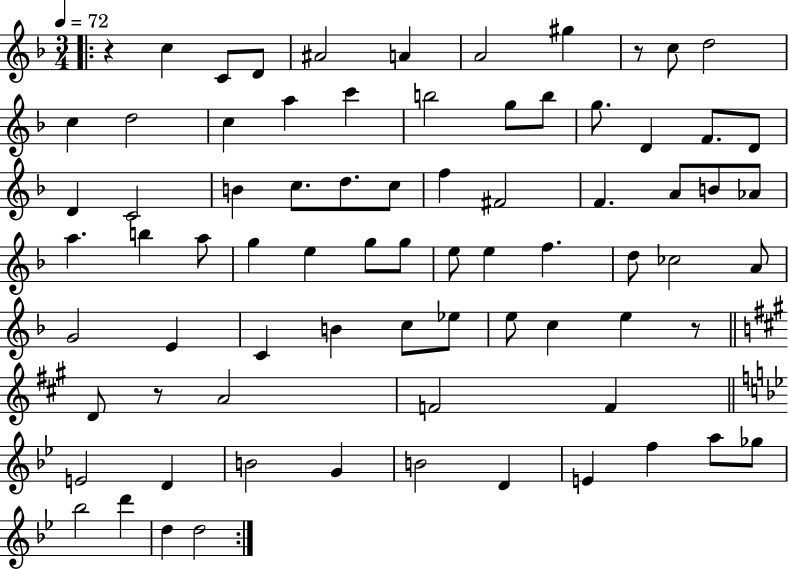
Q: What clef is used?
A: treble